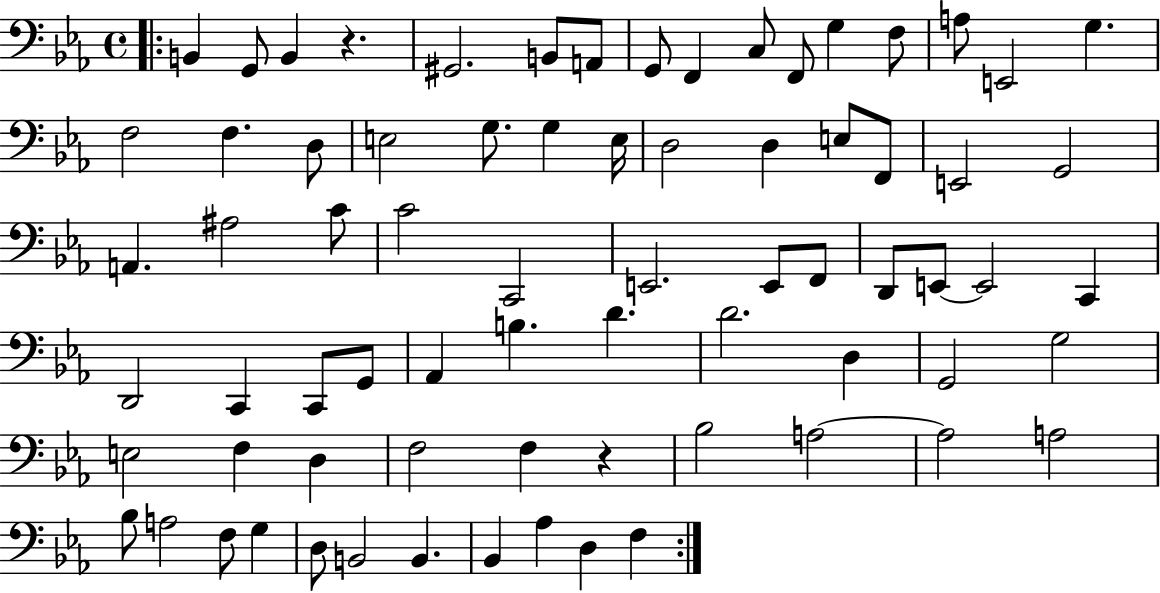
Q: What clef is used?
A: bass